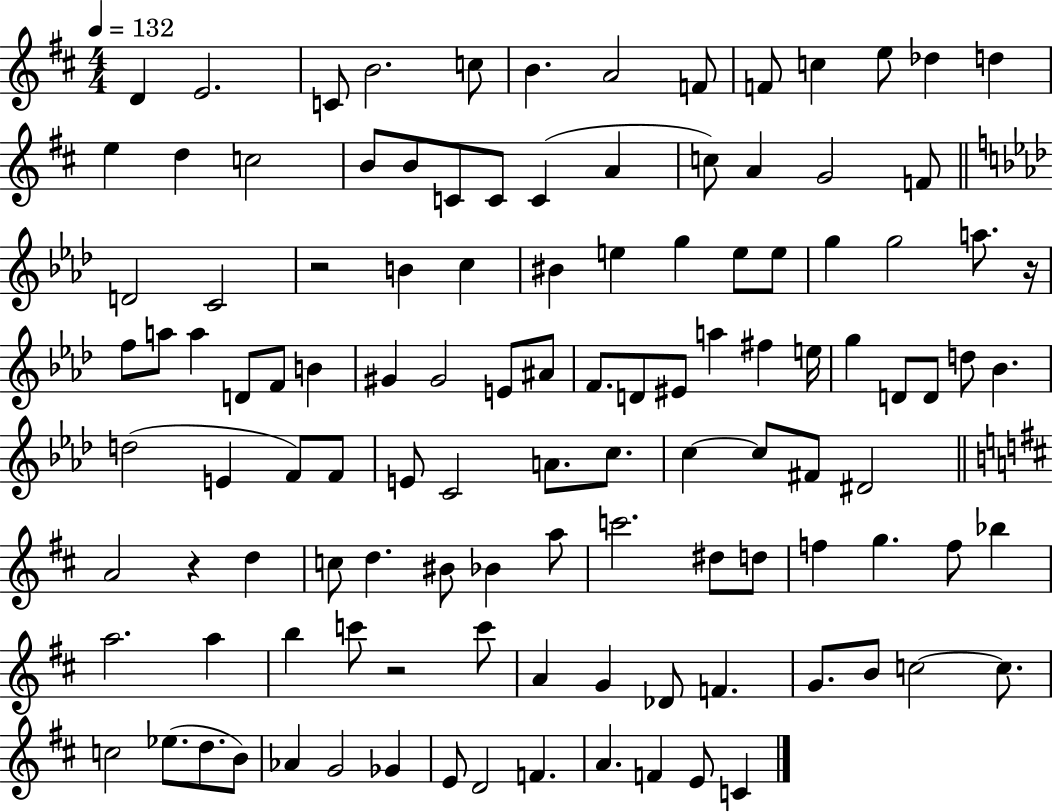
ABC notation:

X:1
T:
M:4/4
L:1/8
Q:1/4=132
K:D
D2 E6 | =C B6 =c | B3 A4 =F | =F =c2 e _d2 =d2 |
e2 d2 =c4 | B B =C =C (=C2 A2 | =c) A2 G4 =F ||
K:Ab
=D4 C4 | z4 =B2 c2 | ^B2 =e2 g2 =e =e | g2 g4 =a3/2 z/2 |
f =a =a2 =D F =B2 | ^G2 ^G4 =E ^A | F3/2 =D ^E =a2 ^f2 =e/2 | g2 =D =D =d B3 |
(=d4 =E2 F) F | =E C4 =A3/2 c3/2 | c2- c ^F ^D4 ||
K:Bm
A4 z2 d2 | =c d3 ^B _B2 a | =c'6 ^d =d | =f2 g3 =f _b2 |
a6 a2 | b2 =c' z4 =c' | A2 G2 _D =F3 | G3/2 B =c4- =c3/2 |
=c4 (_e3/2 d3/2 B) | _A2 G4 _G2 | E D4 =F3 | A3 =F2 E =C2 |]